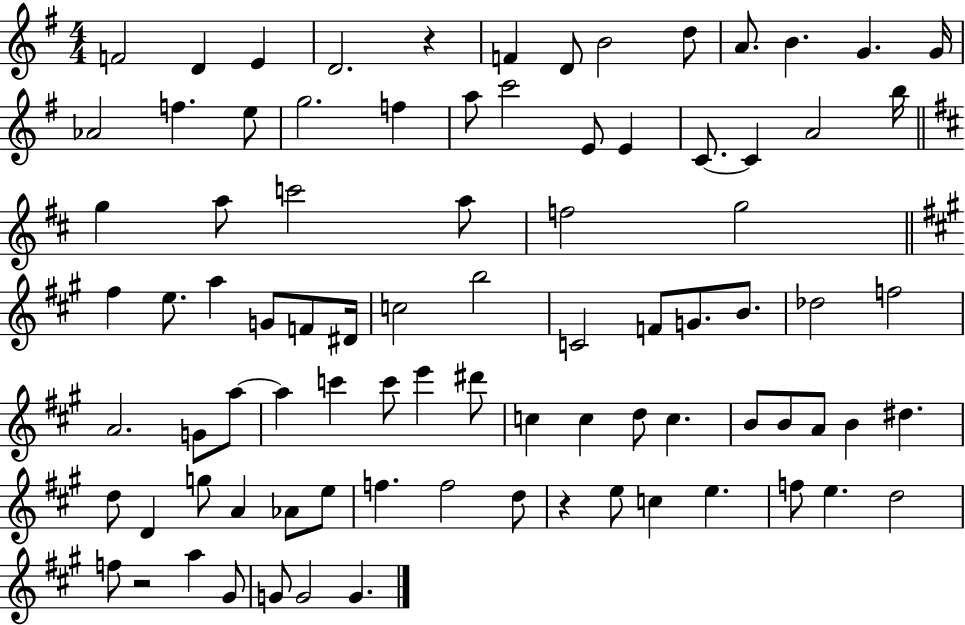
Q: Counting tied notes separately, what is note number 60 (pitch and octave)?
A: A4